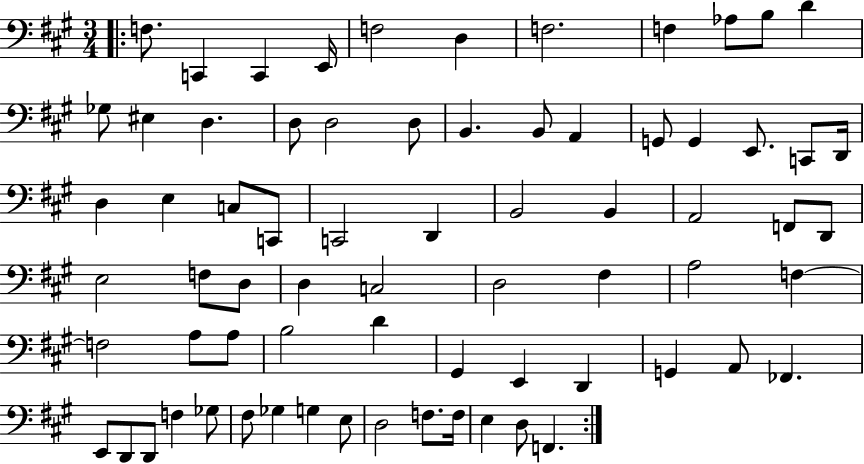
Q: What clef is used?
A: bass